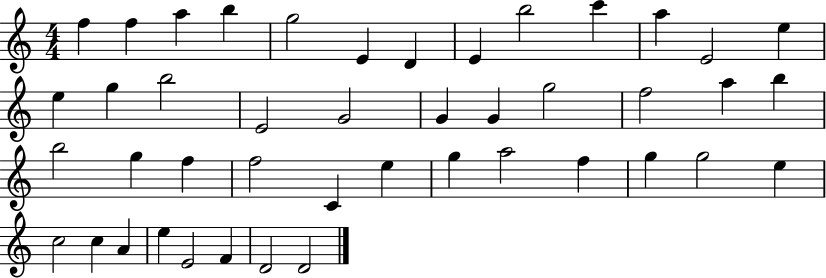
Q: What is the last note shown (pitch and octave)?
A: D4